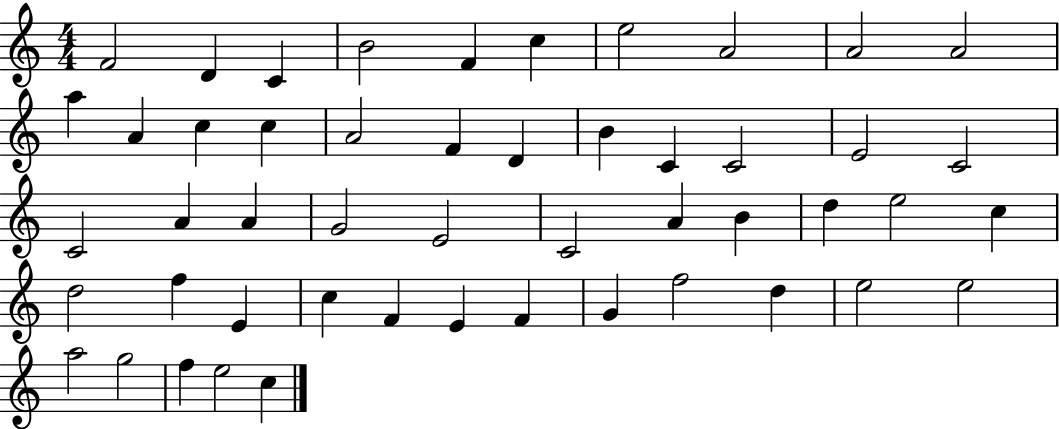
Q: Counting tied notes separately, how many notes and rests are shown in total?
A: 50